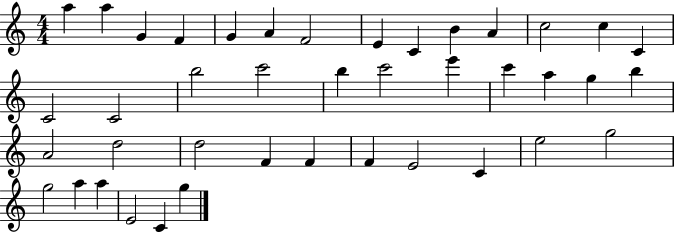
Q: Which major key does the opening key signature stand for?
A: C major